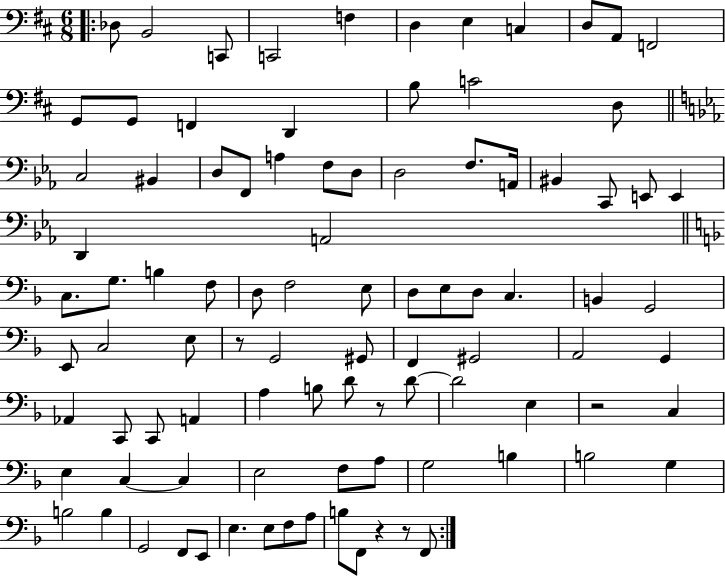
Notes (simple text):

Db3/e B2/h C2/e C2/h F3/q D3/q E3/q C3/q D3/e A2/e F2/h G2/e G2/e F2/q D2/q B3/e C4/h D3/e C3/h B#2/q D3/e F2/e A3/q F3/e D3/e D3/h F3/e. A2/s B#2/q C2/e E2/e E2/q D2/q A2/h C3/e. G3/e. B3/q F3/e D3/e F3/h E3/e D3/e E3/e D3/e C3/q. B2/q G2/h E2/e C3/h E3/e R/e G2/h G#2/e F2/q G#2/h A2/h G2/q Ab2/q C2/e C2/e A2/q A3/q B3/e D4/e R/e D4/e D4/h E3/q R/h C3/q E3/q C3/q C3/q E3/h F3/e A3/e G3/h B3/q B3/h G3/q B3/h B3/q G2/h F2/e E2/e E3/q. E3/e F3/e A3/e B3/e F2/e R/q R/e F2/e